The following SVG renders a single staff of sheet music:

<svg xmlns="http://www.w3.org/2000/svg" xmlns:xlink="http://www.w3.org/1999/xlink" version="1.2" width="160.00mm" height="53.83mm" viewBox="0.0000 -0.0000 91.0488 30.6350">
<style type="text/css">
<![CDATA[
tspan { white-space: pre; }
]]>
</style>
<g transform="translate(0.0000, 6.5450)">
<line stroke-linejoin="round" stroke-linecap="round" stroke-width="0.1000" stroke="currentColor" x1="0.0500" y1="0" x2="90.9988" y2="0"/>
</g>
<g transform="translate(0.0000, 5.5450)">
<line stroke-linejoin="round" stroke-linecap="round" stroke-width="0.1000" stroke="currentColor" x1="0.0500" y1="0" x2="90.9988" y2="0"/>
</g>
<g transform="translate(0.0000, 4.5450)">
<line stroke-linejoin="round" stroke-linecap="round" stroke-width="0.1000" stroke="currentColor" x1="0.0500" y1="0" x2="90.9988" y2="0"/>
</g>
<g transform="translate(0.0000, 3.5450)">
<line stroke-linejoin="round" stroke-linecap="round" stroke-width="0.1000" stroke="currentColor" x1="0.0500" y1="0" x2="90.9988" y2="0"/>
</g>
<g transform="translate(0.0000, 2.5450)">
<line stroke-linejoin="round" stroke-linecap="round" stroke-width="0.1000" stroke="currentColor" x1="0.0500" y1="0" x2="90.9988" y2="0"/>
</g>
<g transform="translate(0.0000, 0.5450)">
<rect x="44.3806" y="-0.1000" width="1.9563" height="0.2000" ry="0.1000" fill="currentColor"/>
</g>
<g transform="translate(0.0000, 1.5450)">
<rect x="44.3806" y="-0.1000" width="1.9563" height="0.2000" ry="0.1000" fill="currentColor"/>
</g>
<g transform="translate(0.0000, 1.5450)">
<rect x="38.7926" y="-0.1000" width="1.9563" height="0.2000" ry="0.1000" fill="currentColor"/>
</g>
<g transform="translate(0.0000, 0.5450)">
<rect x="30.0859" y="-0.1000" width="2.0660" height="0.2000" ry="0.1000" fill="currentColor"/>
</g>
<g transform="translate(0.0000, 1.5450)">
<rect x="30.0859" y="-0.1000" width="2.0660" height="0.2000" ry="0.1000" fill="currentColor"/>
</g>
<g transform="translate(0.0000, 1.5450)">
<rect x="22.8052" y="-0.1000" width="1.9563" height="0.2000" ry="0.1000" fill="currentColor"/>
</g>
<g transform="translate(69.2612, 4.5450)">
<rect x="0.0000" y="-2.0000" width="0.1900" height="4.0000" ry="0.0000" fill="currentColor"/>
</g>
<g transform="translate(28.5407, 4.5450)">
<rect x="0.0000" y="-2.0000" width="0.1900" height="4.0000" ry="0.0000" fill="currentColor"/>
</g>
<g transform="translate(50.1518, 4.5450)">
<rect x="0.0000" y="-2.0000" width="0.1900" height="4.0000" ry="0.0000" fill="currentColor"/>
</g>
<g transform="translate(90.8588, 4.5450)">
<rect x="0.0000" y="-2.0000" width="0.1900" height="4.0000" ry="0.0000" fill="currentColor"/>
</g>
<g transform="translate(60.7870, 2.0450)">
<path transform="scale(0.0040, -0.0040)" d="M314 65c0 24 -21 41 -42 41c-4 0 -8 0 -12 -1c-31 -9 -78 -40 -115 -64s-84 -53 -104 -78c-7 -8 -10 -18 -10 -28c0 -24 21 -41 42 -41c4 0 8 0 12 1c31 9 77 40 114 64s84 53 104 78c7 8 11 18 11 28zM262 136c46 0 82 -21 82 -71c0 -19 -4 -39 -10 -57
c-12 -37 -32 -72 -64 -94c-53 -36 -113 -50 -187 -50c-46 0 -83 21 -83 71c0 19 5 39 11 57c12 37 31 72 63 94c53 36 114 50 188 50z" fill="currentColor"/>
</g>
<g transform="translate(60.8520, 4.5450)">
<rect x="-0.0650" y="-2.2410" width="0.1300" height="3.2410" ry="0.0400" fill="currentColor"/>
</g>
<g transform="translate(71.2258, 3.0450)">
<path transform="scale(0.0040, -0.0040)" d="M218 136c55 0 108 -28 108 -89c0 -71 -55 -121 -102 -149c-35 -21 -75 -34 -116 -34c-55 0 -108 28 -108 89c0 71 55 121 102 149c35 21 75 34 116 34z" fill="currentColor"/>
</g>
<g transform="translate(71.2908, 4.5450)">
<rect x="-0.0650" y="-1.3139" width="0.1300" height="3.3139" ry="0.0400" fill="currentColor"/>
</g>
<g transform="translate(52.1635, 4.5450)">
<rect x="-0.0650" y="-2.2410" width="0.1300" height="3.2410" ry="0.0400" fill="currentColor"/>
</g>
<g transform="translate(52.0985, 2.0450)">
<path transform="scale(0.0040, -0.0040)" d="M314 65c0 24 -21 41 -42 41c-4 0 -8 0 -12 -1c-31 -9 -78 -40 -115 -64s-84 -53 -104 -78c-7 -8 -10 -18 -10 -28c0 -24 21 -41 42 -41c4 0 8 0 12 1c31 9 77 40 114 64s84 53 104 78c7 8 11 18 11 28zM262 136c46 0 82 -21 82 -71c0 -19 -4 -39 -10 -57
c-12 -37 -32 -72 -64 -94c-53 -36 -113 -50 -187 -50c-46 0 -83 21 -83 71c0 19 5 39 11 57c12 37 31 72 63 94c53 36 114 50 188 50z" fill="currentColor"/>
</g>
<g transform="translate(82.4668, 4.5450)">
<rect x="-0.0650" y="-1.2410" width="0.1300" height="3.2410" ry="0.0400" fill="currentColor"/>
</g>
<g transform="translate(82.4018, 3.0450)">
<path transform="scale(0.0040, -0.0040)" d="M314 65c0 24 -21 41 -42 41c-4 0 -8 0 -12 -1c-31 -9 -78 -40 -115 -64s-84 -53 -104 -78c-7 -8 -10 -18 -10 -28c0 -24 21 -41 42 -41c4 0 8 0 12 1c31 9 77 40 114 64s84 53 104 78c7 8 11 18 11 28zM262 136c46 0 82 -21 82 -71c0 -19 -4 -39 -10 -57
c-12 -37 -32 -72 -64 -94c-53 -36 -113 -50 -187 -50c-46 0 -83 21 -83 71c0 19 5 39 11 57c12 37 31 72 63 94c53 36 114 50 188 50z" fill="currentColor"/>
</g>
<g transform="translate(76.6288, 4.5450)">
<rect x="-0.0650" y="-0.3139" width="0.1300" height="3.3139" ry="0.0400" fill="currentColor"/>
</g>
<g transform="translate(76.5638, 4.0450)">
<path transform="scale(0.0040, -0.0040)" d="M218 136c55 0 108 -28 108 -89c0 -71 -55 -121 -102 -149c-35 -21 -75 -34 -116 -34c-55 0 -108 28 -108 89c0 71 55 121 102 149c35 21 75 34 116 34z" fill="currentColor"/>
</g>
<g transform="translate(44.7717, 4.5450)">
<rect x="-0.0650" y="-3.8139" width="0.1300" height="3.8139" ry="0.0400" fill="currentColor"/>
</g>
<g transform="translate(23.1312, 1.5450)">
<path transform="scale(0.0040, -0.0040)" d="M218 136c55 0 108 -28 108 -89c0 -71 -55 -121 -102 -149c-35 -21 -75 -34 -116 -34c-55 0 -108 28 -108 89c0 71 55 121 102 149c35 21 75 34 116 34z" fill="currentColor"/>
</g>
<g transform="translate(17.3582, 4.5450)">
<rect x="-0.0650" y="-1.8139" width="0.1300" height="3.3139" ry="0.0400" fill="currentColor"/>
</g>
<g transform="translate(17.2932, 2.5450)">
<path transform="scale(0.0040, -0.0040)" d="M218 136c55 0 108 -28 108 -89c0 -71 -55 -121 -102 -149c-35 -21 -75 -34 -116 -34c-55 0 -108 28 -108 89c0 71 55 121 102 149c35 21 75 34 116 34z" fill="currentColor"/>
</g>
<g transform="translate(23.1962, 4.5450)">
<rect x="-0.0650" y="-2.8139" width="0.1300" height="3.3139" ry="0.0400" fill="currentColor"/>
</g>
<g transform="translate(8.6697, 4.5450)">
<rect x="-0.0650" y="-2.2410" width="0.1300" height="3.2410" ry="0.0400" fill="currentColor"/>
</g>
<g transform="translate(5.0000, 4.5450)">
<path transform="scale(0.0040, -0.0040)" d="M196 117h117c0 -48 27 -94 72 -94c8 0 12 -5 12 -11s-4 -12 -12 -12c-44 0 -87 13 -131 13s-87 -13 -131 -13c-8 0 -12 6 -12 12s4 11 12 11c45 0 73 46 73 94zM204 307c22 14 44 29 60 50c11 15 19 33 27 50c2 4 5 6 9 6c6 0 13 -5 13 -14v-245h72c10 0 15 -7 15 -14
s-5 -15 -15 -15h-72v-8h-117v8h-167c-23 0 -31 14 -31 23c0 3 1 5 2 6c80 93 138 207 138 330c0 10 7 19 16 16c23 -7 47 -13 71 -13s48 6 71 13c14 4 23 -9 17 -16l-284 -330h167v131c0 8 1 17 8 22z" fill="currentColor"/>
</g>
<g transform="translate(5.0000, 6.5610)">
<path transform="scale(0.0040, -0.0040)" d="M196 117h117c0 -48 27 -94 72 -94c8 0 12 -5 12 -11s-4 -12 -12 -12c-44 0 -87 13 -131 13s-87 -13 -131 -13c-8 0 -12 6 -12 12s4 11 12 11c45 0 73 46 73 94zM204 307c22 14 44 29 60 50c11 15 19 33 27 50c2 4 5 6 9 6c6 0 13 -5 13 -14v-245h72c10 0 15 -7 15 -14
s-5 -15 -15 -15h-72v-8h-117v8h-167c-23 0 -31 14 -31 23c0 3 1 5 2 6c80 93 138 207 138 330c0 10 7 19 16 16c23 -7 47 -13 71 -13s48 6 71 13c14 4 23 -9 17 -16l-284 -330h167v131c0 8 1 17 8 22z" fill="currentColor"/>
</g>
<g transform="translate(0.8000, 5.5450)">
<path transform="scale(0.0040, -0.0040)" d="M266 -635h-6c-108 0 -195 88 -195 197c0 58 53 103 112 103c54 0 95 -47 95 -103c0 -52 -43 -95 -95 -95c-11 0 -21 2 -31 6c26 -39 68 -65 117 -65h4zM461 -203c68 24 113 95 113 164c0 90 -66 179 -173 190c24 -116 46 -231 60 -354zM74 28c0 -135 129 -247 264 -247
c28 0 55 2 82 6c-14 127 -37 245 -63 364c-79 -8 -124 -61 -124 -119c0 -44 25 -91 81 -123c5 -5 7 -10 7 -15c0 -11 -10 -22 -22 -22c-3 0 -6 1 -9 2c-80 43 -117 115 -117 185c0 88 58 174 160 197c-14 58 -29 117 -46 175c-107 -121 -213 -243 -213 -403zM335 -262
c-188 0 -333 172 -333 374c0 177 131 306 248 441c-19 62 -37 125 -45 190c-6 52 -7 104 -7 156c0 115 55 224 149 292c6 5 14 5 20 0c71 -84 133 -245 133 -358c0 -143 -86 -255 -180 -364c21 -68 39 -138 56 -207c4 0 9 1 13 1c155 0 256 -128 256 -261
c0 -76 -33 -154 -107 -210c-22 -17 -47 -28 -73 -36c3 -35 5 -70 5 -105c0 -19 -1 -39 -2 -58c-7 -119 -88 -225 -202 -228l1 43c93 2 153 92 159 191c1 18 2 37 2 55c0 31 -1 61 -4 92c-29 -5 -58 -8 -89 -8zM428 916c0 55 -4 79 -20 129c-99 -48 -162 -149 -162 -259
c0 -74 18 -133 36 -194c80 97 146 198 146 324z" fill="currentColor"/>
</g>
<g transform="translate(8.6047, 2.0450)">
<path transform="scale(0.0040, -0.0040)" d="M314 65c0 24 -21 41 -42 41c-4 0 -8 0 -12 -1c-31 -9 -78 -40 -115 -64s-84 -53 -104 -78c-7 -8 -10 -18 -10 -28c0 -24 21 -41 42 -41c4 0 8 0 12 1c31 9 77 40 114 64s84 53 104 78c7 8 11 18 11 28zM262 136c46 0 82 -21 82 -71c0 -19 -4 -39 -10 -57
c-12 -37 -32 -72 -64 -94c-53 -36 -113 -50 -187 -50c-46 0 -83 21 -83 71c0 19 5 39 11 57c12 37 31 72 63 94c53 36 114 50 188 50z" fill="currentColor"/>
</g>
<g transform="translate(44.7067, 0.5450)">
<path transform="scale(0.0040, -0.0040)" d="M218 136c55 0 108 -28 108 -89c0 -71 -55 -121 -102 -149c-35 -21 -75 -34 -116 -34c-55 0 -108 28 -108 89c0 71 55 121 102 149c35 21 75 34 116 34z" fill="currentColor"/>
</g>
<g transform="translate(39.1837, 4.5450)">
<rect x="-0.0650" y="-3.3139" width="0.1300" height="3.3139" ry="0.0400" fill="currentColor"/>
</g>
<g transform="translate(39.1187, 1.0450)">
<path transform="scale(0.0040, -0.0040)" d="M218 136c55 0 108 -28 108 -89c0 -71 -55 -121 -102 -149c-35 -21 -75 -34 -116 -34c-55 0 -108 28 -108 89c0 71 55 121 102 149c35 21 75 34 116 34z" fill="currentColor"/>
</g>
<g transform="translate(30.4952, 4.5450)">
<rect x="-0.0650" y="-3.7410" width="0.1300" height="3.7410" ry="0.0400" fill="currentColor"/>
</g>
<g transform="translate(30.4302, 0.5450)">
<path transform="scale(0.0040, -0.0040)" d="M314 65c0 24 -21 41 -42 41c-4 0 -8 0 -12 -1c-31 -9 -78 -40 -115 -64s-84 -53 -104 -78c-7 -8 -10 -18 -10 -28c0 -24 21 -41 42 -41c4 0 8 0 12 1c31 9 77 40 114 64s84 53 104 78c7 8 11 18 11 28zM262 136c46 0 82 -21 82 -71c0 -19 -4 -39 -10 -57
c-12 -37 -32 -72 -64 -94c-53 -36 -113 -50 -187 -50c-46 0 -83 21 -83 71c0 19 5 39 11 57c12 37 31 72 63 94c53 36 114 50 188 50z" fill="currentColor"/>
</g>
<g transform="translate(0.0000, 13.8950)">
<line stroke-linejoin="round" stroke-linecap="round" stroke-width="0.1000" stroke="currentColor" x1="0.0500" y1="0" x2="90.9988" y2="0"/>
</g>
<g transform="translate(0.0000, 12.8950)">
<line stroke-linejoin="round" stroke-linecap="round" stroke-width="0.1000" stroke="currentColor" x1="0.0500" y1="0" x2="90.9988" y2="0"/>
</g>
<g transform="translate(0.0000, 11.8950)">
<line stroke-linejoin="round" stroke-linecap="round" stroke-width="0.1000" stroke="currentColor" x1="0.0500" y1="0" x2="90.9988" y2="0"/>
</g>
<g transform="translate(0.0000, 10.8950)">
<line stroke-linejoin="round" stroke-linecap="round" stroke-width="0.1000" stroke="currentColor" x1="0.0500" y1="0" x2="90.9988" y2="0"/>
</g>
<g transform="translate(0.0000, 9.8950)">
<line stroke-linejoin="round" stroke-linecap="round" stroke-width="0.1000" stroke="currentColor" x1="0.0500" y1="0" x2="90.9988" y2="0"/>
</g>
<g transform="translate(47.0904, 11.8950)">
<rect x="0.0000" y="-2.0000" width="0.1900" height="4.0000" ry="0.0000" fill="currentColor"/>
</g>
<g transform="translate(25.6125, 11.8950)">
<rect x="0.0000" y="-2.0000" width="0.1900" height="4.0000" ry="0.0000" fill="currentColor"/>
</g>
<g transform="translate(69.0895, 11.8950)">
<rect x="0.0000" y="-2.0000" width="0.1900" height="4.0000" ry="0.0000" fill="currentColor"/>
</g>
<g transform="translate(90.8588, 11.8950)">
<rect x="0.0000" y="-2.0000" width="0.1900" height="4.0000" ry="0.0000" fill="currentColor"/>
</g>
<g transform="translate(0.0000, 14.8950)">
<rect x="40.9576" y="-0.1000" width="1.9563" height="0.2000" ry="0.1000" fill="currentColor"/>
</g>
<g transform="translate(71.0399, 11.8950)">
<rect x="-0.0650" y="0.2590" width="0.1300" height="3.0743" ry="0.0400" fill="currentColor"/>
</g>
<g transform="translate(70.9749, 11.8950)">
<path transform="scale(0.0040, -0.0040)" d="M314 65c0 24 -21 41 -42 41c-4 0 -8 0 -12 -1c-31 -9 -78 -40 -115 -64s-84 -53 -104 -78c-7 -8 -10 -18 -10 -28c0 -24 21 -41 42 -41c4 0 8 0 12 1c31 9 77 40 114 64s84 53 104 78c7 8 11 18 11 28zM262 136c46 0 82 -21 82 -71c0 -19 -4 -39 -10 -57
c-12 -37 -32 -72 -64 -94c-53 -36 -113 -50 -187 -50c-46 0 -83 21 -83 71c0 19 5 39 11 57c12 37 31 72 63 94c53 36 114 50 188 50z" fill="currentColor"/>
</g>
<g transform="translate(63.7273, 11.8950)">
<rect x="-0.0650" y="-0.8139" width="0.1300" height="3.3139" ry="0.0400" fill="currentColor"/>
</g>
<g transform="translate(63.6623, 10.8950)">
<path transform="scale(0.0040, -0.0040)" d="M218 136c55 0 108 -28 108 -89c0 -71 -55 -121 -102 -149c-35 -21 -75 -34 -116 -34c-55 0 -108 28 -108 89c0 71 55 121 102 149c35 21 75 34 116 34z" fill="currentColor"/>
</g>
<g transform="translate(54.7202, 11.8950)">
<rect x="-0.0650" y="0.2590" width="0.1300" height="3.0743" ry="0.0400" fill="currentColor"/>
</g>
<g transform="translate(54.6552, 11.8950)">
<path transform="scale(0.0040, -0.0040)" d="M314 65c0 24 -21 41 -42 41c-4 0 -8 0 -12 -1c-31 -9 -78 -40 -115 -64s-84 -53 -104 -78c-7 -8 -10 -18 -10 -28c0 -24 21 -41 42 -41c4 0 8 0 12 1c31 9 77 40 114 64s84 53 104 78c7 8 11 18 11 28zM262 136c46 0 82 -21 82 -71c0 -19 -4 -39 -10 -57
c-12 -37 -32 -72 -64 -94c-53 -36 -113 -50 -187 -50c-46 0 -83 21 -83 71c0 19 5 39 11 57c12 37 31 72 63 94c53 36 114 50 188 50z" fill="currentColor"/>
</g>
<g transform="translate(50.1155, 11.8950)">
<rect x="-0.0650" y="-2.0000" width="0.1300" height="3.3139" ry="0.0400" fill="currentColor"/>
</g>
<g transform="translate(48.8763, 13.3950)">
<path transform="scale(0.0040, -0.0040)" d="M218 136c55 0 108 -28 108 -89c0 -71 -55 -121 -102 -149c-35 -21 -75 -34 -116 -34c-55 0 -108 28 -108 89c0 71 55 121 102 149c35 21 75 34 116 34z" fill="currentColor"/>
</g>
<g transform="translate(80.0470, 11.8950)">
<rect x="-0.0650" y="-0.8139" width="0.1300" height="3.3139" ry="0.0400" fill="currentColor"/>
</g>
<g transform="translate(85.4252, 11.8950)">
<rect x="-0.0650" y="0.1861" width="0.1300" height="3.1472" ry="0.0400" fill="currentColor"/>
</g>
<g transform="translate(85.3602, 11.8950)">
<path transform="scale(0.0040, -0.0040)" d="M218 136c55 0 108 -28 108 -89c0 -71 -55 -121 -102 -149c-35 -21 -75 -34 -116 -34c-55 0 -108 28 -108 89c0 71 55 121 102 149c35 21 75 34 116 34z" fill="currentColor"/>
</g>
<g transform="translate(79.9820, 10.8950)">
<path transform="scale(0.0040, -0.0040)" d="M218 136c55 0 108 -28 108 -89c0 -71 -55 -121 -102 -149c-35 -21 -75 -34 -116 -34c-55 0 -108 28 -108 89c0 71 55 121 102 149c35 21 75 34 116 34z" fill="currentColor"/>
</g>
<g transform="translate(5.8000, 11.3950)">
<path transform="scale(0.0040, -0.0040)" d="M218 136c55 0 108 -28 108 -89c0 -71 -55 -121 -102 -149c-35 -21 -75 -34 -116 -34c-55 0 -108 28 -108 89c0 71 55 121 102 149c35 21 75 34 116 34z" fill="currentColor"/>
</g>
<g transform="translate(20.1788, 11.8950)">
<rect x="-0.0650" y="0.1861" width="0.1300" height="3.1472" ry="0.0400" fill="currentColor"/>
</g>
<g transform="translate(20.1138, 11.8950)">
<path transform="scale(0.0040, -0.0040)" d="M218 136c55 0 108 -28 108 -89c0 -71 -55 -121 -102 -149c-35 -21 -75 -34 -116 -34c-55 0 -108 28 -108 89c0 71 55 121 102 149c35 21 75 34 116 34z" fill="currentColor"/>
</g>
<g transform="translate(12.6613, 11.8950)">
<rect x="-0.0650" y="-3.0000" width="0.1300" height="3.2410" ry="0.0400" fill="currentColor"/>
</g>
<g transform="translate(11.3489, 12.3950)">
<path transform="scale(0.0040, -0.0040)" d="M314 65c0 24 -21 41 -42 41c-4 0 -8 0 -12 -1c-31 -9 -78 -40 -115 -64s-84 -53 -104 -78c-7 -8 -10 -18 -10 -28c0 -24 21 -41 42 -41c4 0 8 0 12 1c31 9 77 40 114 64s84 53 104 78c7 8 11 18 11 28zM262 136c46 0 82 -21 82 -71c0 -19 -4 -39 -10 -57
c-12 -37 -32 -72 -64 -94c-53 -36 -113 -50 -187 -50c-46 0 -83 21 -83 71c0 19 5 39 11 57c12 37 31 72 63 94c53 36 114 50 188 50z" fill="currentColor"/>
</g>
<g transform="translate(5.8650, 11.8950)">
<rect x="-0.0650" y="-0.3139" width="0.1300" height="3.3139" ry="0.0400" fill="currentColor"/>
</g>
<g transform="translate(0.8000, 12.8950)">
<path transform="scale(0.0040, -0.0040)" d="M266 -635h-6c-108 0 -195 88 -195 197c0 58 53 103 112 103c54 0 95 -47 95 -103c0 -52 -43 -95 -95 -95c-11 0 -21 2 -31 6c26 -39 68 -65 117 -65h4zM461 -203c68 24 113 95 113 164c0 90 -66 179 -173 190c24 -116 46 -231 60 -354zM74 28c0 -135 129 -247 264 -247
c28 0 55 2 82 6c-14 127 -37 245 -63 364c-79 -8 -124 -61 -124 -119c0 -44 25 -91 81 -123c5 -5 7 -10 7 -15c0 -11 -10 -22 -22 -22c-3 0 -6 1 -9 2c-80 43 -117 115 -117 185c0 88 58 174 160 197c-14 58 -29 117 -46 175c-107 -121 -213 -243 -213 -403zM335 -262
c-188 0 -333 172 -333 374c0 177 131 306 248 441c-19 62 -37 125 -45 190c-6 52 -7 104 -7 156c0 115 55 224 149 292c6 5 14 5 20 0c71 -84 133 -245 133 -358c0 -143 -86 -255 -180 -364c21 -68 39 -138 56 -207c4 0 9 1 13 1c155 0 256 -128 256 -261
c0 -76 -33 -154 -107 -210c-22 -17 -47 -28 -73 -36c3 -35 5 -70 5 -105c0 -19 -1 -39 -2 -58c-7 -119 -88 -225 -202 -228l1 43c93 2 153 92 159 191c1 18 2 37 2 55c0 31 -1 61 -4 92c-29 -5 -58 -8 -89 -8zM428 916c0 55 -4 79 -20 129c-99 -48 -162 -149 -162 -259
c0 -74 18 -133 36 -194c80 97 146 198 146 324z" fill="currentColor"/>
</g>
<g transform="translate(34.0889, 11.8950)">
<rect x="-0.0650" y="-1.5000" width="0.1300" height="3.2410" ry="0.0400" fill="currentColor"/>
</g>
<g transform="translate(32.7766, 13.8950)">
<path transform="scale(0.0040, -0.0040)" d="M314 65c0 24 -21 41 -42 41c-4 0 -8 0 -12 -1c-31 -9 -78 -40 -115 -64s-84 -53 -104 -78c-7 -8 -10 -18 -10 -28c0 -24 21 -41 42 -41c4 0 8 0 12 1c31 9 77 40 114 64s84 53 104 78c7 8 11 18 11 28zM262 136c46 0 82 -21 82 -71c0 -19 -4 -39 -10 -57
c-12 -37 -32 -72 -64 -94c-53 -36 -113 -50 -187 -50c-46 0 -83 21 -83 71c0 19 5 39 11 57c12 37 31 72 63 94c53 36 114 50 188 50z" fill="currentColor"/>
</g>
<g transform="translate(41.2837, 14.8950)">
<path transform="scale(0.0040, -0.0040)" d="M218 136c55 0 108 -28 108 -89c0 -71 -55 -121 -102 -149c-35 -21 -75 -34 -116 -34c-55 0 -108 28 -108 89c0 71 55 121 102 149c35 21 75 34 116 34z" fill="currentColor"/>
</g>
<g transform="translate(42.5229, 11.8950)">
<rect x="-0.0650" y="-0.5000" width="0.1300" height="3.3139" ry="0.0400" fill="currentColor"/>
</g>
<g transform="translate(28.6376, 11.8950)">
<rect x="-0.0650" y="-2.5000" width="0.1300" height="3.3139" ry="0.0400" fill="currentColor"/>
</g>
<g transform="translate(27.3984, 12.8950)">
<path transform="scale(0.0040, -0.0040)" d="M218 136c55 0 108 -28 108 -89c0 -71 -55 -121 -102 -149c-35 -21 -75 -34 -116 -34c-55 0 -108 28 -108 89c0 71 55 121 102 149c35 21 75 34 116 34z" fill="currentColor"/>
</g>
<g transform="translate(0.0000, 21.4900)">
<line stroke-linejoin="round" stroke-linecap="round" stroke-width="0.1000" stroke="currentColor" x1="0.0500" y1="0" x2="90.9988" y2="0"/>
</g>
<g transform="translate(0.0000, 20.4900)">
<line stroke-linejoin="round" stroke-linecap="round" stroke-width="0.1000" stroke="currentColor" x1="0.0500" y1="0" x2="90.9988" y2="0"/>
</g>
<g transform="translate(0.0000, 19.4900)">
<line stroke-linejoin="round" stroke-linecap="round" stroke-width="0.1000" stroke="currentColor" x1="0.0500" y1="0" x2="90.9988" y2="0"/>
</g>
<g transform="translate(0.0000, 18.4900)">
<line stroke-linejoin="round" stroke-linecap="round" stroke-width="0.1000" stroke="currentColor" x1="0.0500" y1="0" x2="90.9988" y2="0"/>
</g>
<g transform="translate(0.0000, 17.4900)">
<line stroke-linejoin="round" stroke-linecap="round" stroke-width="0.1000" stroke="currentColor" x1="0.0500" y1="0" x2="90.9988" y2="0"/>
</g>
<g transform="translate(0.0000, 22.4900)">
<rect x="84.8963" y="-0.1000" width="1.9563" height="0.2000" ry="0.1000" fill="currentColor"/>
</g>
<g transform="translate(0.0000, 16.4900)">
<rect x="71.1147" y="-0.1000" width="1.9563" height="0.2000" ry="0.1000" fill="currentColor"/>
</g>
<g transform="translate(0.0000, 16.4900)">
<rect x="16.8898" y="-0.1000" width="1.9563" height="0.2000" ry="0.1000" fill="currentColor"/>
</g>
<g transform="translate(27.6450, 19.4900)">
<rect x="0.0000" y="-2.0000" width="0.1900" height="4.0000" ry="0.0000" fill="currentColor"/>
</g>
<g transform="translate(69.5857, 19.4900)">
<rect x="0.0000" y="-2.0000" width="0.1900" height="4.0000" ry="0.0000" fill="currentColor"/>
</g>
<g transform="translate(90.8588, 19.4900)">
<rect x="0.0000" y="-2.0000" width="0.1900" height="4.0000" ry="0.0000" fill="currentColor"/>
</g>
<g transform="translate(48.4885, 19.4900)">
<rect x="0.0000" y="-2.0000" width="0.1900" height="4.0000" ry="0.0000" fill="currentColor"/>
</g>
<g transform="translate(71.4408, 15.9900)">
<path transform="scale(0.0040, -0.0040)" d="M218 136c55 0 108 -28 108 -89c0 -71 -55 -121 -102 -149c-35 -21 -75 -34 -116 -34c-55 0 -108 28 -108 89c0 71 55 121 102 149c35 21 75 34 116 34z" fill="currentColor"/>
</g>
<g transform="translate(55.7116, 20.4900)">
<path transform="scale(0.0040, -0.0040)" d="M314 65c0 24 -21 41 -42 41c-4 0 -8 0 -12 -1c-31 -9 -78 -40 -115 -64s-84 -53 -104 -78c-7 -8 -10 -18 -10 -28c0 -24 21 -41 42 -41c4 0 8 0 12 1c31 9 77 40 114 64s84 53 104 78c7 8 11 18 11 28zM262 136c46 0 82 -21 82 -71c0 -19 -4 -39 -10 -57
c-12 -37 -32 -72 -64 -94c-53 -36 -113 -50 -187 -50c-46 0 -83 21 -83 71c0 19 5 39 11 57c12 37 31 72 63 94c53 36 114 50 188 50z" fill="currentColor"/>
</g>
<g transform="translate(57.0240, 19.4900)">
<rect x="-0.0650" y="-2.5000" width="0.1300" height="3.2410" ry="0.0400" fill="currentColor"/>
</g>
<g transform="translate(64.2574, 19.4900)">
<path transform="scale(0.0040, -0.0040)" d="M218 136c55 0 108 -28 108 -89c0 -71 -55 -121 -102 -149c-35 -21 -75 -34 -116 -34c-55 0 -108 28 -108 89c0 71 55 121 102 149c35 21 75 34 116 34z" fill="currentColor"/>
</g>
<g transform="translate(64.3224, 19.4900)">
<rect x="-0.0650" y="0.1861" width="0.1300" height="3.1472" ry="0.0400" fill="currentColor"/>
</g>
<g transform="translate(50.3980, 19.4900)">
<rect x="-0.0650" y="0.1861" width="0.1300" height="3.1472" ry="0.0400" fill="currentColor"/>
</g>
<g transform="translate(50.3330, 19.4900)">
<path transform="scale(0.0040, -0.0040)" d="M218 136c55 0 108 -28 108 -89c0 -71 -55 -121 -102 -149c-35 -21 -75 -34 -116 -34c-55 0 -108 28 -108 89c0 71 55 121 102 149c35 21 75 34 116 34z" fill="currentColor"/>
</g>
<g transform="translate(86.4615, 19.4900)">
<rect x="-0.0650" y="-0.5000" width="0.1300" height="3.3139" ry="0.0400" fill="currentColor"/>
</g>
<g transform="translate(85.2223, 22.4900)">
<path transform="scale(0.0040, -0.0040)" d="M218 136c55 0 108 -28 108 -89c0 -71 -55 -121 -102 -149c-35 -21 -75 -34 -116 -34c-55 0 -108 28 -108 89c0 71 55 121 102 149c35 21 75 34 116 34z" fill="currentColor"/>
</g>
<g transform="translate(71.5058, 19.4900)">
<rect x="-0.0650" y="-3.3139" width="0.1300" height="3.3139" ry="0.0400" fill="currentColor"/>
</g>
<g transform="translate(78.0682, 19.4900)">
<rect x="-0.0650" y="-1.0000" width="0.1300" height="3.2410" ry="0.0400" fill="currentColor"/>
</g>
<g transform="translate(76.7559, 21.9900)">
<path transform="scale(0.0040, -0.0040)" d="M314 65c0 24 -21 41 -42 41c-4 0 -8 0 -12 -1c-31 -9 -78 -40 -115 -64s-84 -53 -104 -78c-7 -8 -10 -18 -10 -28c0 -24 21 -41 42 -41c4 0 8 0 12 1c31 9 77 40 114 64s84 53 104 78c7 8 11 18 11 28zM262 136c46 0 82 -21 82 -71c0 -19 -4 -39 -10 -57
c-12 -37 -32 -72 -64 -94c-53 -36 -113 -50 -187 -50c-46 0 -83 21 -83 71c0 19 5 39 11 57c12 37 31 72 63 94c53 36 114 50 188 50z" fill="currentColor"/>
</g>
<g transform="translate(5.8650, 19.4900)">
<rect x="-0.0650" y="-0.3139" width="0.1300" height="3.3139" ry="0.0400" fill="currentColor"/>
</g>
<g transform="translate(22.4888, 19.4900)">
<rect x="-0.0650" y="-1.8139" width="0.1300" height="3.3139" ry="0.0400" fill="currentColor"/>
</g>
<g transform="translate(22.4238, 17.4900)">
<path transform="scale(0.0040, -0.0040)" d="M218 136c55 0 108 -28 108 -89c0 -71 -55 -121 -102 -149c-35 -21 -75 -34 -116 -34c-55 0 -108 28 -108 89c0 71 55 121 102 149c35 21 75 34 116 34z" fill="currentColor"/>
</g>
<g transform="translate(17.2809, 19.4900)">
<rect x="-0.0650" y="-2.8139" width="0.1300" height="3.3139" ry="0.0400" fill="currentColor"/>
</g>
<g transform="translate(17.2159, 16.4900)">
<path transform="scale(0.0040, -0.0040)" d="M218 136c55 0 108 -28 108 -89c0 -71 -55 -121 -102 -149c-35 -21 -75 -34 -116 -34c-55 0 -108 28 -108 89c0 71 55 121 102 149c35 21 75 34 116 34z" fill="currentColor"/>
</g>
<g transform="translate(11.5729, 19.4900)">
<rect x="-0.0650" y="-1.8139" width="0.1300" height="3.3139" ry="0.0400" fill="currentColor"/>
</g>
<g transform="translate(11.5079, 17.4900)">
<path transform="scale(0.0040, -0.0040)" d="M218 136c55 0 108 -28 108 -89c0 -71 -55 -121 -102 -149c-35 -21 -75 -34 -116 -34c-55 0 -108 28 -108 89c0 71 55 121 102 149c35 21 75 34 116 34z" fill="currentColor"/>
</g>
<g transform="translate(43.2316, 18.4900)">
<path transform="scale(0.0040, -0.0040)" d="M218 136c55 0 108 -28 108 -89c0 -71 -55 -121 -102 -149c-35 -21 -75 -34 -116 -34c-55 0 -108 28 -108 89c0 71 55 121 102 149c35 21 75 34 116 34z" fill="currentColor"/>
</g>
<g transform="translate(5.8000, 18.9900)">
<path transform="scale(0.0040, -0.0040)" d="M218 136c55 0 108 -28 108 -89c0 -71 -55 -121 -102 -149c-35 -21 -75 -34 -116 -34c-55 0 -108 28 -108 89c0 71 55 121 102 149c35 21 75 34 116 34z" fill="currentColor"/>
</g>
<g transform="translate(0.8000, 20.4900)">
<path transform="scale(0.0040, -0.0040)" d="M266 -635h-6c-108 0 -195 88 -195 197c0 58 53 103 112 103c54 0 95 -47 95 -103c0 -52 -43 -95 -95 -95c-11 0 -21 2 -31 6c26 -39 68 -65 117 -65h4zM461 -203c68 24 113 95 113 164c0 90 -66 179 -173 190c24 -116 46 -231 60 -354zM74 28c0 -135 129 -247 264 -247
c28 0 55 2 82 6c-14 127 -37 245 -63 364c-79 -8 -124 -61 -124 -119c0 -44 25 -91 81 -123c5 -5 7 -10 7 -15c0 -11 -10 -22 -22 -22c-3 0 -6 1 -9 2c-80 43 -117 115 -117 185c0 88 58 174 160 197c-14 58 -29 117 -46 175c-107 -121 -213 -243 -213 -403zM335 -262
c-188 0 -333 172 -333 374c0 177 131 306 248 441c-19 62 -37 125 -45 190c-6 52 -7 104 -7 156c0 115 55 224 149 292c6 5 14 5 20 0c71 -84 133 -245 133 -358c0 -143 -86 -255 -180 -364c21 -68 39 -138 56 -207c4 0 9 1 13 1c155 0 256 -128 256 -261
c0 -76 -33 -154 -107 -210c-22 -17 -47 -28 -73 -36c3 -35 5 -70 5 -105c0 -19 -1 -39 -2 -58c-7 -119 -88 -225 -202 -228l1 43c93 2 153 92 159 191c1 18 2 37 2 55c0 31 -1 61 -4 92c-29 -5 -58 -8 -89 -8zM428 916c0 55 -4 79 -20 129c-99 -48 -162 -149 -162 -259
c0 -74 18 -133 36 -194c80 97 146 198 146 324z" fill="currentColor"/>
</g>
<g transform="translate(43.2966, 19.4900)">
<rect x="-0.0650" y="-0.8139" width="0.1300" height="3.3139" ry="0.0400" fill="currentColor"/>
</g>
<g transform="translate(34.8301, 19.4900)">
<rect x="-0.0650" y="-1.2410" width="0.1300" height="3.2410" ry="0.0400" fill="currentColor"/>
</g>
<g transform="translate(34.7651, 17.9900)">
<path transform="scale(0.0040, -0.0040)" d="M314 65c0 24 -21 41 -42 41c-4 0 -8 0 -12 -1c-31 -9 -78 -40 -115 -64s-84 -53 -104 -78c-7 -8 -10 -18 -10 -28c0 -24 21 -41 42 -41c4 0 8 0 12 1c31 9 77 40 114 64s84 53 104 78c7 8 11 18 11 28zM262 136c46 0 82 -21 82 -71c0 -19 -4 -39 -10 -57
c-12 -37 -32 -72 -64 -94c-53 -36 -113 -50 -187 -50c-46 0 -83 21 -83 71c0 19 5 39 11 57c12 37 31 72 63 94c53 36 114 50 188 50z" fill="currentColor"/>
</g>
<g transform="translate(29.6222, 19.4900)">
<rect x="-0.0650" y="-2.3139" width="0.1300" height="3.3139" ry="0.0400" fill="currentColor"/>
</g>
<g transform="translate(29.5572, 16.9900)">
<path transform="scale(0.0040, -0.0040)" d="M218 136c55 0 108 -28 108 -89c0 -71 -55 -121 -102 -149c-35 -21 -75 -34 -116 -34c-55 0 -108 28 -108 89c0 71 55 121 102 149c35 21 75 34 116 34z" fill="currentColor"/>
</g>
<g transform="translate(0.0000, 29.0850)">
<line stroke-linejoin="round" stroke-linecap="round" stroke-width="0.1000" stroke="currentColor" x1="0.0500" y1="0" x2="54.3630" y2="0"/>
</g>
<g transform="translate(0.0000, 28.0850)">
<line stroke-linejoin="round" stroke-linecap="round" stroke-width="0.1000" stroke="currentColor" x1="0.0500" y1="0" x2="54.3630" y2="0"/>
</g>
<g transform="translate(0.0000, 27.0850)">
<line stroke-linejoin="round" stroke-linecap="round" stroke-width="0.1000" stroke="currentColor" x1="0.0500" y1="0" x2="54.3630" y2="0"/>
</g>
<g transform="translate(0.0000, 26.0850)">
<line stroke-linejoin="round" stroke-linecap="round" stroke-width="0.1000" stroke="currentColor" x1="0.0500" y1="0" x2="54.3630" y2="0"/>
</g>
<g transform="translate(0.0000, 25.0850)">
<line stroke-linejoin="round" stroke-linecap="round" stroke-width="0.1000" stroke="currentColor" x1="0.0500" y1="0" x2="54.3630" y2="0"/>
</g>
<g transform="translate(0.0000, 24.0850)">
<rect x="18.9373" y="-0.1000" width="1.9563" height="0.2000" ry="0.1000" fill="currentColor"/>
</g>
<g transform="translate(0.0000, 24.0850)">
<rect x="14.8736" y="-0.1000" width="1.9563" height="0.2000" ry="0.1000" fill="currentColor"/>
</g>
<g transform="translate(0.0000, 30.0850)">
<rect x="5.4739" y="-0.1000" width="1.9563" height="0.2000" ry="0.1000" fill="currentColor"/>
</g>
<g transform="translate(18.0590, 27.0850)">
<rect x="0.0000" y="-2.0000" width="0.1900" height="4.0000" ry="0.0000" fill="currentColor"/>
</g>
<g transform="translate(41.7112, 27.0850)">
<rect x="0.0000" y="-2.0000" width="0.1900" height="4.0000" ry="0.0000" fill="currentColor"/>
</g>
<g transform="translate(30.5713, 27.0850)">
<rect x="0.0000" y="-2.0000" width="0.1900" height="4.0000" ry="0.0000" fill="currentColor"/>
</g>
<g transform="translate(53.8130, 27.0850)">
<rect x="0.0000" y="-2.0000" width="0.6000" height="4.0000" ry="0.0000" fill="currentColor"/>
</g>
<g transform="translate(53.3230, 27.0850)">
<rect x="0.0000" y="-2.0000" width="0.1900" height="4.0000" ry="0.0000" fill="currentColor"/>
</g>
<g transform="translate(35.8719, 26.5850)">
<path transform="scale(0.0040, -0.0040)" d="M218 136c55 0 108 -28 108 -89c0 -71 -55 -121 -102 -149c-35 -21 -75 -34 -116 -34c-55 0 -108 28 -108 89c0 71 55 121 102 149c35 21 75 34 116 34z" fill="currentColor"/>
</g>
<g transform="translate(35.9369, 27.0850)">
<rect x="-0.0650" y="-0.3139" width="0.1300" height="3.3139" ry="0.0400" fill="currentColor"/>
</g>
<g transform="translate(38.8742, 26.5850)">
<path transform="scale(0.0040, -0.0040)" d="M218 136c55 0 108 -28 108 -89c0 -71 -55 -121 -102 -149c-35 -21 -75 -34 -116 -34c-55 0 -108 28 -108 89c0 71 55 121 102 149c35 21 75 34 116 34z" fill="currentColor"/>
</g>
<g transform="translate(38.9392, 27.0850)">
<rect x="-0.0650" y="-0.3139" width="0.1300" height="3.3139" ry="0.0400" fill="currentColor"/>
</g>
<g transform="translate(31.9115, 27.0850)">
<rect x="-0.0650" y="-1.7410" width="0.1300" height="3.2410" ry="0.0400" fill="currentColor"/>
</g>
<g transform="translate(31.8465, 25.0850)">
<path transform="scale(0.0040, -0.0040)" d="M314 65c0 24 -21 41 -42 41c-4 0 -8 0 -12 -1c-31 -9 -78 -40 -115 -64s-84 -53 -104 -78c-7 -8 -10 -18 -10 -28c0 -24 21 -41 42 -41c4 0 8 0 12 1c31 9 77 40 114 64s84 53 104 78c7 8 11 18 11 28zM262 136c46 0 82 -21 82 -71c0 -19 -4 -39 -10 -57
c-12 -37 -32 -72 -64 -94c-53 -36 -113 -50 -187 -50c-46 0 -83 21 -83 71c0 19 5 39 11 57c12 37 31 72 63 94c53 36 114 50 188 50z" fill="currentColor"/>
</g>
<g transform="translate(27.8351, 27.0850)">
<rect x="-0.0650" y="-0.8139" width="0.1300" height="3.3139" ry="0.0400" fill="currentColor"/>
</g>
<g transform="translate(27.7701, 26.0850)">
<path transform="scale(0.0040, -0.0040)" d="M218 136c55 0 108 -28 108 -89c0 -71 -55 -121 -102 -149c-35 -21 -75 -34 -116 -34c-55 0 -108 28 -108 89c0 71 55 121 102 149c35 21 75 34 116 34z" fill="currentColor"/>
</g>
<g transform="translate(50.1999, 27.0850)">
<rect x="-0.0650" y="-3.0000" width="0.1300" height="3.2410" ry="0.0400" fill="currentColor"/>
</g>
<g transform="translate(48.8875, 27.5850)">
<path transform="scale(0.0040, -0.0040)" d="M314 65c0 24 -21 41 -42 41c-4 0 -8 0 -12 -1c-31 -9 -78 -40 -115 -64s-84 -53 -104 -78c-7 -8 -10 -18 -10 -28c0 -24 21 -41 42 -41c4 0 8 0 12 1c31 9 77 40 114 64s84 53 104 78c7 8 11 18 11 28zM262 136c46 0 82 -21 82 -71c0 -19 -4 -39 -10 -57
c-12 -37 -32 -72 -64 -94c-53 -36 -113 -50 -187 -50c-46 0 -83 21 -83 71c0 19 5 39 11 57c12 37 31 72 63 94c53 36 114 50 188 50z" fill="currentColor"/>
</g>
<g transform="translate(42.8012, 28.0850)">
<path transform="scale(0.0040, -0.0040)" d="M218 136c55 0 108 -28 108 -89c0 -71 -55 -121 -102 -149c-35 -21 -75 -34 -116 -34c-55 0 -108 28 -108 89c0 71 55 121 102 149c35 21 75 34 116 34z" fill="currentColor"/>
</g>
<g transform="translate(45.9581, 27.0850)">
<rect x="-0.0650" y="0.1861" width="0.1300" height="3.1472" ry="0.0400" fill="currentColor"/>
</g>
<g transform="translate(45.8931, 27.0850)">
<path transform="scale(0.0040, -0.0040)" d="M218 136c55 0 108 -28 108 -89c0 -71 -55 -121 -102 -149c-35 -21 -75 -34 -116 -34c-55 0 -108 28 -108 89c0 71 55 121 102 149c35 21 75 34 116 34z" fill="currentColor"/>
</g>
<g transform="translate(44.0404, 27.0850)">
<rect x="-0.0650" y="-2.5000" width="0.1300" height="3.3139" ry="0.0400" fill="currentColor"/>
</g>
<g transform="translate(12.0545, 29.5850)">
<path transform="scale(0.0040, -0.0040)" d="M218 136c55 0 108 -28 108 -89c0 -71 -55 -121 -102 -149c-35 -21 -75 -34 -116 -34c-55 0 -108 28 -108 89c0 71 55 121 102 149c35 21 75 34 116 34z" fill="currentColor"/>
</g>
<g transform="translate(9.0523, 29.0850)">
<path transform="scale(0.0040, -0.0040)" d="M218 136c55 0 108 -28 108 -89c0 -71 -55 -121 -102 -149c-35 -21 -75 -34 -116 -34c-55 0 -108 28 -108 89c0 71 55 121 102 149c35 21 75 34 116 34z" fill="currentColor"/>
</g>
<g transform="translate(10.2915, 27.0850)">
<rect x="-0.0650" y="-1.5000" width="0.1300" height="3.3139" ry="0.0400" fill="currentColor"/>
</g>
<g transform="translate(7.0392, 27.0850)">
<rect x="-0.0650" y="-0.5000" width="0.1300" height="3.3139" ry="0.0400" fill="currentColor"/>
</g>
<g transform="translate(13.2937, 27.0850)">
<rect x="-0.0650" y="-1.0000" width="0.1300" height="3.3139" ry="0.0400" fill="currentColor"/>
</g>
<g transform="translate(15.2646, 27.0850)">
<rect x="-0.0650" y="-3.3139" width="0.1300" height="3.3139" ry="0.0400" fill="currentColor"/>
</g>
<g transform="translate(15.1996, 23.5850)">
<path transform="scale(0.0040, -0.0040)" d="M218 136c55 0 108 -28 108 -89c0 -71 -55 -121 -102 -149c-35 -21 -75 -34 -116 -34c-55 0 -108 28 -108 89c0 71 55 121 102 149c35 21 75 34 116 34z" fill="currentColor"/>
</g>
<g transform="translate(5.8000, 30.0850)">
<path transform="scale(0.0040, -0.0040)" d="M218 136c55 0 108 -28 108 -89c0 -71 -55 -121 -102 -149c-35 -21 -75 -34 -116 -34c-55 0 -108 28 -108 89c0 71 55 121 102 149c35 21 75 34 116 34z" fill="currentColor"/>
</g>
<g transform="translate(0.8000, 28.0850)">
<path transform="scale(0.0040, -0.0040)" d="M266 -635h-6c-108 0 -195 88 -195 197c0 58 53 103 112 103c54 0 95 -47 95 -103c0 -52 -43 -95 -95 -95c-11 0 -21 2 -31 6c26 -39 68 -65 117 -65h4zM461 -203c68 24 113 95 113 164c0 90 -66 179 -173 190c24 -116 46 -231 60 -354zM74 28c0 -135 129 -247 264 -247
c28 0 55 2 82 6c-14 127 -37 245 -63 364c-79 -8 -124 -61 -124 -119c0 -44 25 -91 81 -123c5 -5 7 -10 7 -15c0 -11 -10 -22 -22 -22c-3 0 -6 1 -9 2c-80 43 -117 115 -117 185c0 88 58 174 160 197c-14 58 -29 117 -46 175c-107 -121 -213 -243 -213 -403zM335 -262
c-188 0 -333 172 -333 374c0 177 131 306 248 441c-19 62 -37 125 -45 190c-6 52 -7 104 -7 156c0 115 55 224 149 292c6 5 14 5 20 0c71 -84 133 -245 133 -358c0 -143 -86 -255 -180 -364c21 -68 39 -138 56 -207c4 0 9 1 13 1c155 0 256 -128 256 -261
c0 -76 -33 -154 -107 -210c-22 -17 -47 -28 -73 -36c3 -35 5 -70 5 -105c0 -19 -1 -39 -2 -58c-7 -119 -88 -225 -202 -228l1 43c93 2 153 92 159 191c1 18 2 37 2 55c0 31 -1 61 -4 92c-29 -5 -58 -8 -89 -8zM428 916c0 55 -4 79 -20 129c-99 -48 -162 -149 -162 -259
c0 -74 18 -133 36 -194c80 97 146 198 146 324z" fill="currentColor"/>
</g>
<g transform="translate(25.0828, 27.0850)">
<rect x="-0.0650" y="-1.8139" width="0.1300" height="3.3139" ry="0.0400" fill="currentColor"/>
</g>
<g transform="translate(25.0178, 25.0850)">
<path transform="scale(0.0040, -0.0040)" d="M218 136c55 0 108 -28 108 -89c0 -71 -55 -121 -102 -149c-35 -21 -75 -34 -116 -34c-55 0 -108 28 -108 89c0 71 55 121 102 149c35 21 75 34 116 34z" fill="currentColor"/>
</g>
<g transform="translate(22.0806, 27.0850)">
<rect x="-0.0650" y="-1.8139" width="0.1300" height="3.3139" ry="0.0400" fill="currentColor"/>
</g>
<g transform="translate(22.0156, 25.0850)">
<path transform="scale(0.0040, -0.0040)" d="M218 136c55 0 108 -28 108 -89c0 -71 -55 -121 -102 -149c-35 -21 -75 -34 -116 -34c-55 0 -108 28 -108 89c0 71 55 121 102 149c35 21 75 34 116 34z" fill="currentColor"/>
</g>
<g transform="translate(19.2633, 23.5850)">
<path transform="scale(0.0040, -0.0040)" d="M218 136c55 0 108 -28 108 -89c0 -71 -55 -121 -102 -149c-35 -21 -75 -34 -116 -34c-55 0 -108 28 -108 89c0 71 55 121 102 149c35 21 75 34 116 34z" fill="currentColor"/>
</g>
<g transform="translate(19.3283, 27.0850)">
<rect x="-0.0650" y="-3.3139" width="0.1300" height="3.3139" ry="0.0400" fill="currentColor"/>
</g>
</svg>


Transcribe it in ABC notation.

X:1
T:
M:4/4
L:1/8
K:C
g4 f2 a2 | c'4 b2 c'2 | g4 g4 | e2 c2 e4 |
c2 A4 B2 | G2 E4 C2 | F2 B4 d2 | B4 d2 B2 |
c2 f2 a2 f2 | g2 e4 d2 | B2 G4 B2 | b2 D4 C2 |
C2 E2 D2 b2 | b2 f2 f2 d2 | f4 c2 c2 | G2 B2 A4 |]